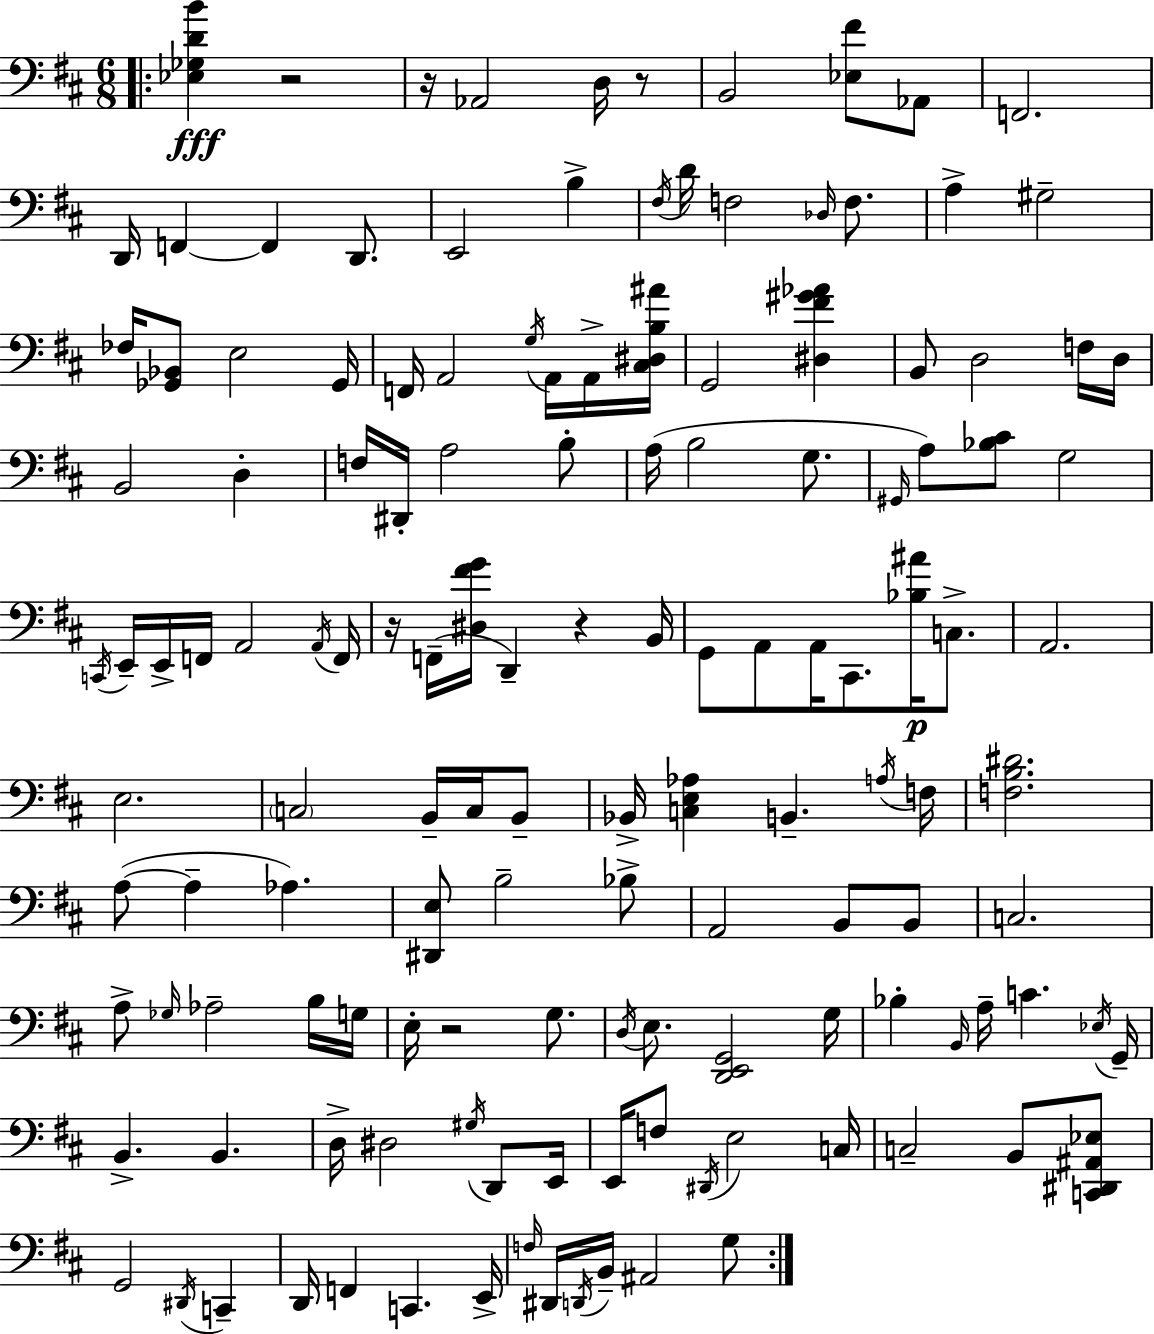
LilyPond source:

{
  \clef bass
  \numericTimeSignature
  \time 6/8
  \key d \major
  \repeat volta 2 { \bar ".|:" <ees ges d' b'>4\fff r2 | r16 aes,2 d16 r8 | b,2 <ees fis'>8 aes,8 | f,2. | \break d,16 f,4~ f,4 d,8. | e,2 b4-> | \acciaccatura { fis16 } d'16 f2 \grace { des16 } f8. | a4-> gis2-- | \break fes16 <ges, bes,>8 e2 ges,16 | f,16 a,2 \acciaccatura { g16 } a,16 a,16-> <cis dis b ais'>16 | g,2 <dis fis' gis' aes'>4 | b,8 d2 f16 d16 | \break b,2 d4-. | f16 dis,16-. a2 b8-. | a16( b2 g8. | \grace { gis,16 } a8) <bes cis'>8 g2 | \break \acciaccatura { c,16 } e,16-- e,16-> f,16 a,2 \acciaccatura { a,16 } f,16 | r16 f,16--( <dis fis' g'>16 d,4--) r4 b,16 | g,8 a,8 a,16 cis,8. <bes ais'>16\p c8.-> | a,2. | \break e2. | \parenthesize c2 b,16-- c16 b,8-- | bes,16-> <c e aes>4 b,4.-- \acciaccatura { a16 } f16 | <f b dis'>2. | \break a8~( a4-- aes4.) | <dis, e>8 b2-- bes8-> | a,2 b,8 b,8 | c2. | \break a8-> \grace { ges16 } aes2-- b16 g16 | e16-. r2 g8. | \acciaccatura { d16 } e8. <d, e, g,>2 g16 | bes4-. \grace { b,16 } a16-- c'4. \acciaccatura { ees16 } g,16-- | \break b,4.-> b,4. | d16-> dis2 \acciaccatura { gis16 } d,8 e,16 | e,16 f8 \acciaccatura { dis,16 } e2 c16 | c2-- b,8 <c, dis, ais, ees>8 | \break g,2 \acciaccatura { dis,16 } c,4-- | d,16 f,4 c,4. e,16-> | \grace { f16 } dis,16 \acciaccatura { d,16 } b,16-- ais,2 g8 | }
}